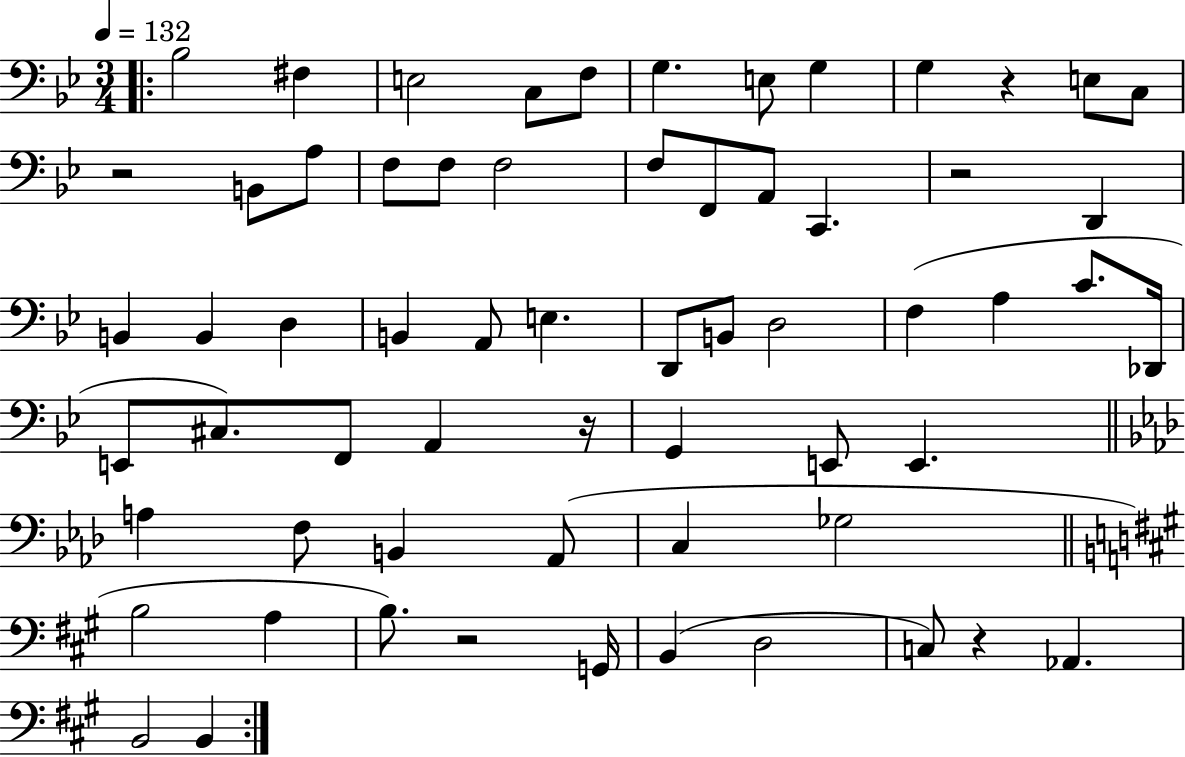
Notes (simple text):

Bb3/h F#3/q E3/h C3/e F3/e G3/q. E3/e G3/q G3/q R/q E3/e C3/e R/h B2/e A3/e F3/e F3/e F3/h F3/e F2/e A2/e C2/q. R/h D2/q B2/q B2/q D3/q B2/q A2/e E3/q. D2/e B2/e D3/h F3/q A3/q C4/e. Db2/s E2/e C#3/e. F2/e A2/q R/s G2/q E2/e E2/q. A3/q F3/e B2/q Ab2/e C3/q Gb3/h B3/h A3/q B3/e. R/h G2/s B2/q D3/h C3/e R/q Ab2/q. B2/h B2/q